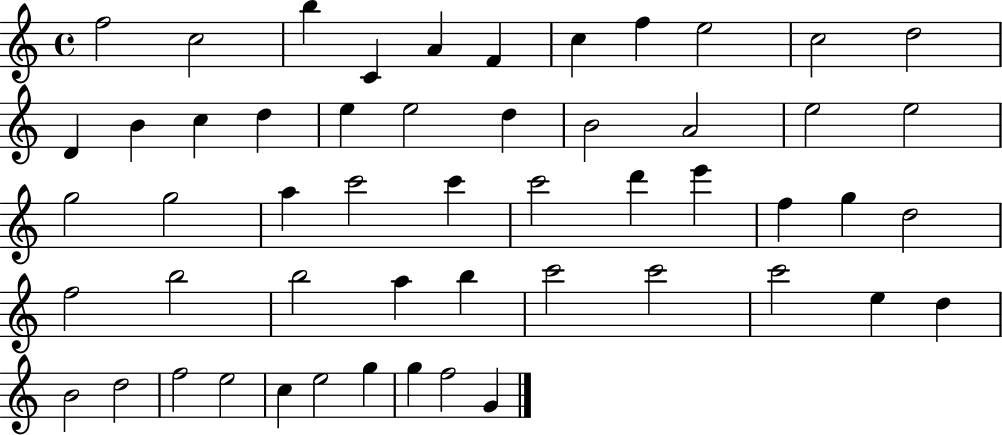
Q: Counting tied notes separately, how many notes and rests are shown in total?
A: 53